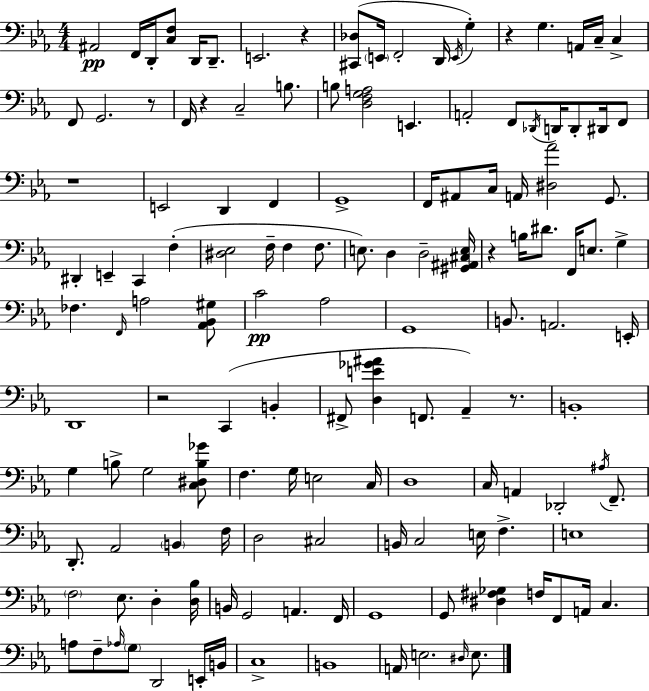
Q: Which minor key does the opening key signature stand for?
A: C minor